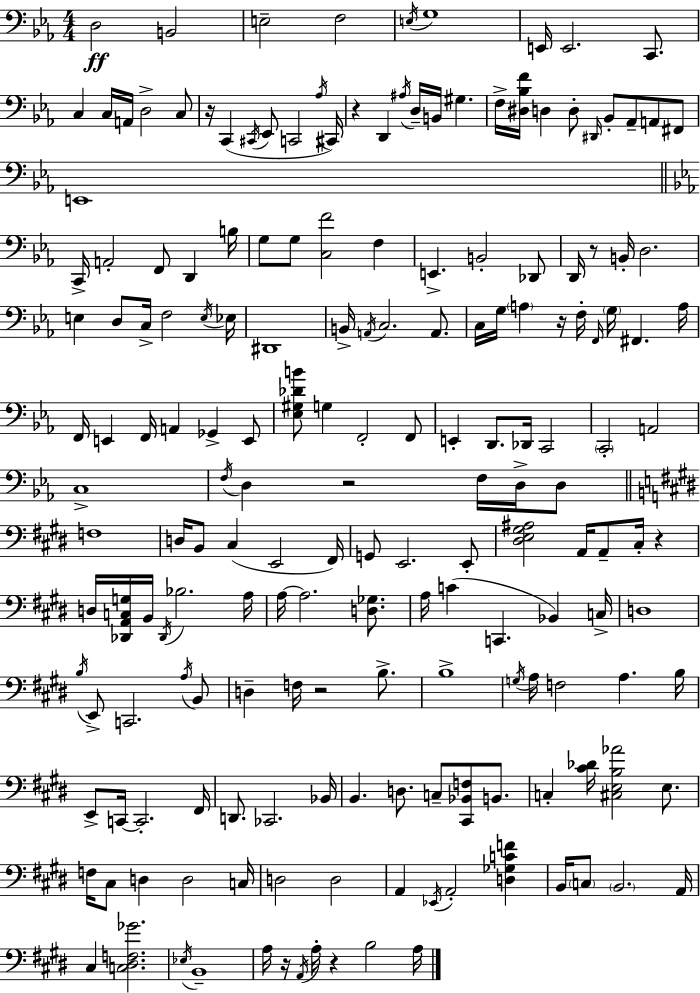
D3/h B2/h E3/h F3/h {E3/s} G3/w E2/s E2/h. C2/e. C3/q C3/s A2/s D3/h C3/e R/s C2/q {C#2/s} Eb2/e C2/h {Ab3/s} C#2/s R/q D2/q {A#3/s} D3/s B2/s G#3/q. F3/s [D#3,Bb3,F4]/s D3/q D3/e {D#2/s} Bb2/e Ab2/e A2/e F#2/e E2/w C2/s A2/h F2/e D2/q B3/s G3/e G3/e [C3,F4]/h F3/q E2/q. B2/h Db2/e D2/s R/e B2/s D3/h. E3/q D3/e C3/s F3/h {E3/s} Eb3/s D#2/w B2/s {A2/s} C3/h. A2/e. C3/s G3/s A3/q R/s F3/s {F2/s} G3/s F#2/q. A3/s F2/s E2/q F2/s A2/q Gb2/q E2/e [Eb3,G#3,Db4,B4]/e G3/q F2/h F2/e E2/q D2/e. Db2/s C2/h C2/h A2/h C3/w {F3/s} D3/q R/h F3/s D3/s D3/e F3/w D3/s B2/e C#3/q E2/h F#2/s G2/e E2/h. E2/e [D#3,E3,G#3,A#3]/h A2/s A2/e C#3/s R/q D3/s [Db2,A2,C3,G3]/s B2/s {Db2/s} Bb3/h. A3/s A3/s A3/h. [D3,Gb3]/e. A3/s C4/q C2/q. Bb2/q C3/s D3/w {B3/s} E2/e C2/h. {A3/s} B2/e D3/q F3/s R/h B3/e. B3/w {G3/s} A3/s F3/h A3/q. B3/s E2/e C2/s C2/h. F#2/s D2/e. Cb2/h. Bb2/s B2/q. D3/e. C3/e [C#2,Bb2,F3]/e B2/e. C3/q [C#4,Db4]/s [C#3,E3,B3,Ab4]/h E3/e. F3/s C#3/e D3/q D3/h C3/s D3/h D3/h A2/q {Eb2/s} A2/h [D3,Gb3,C4,F4]/q B2/s C3/e B2/h. A2/s C#3/q [C3,D#3,F3,Gb4]/h. {Eb3/s} B2/w A3/s R/s {A2/s} A3/s R/q B3/h A3/s